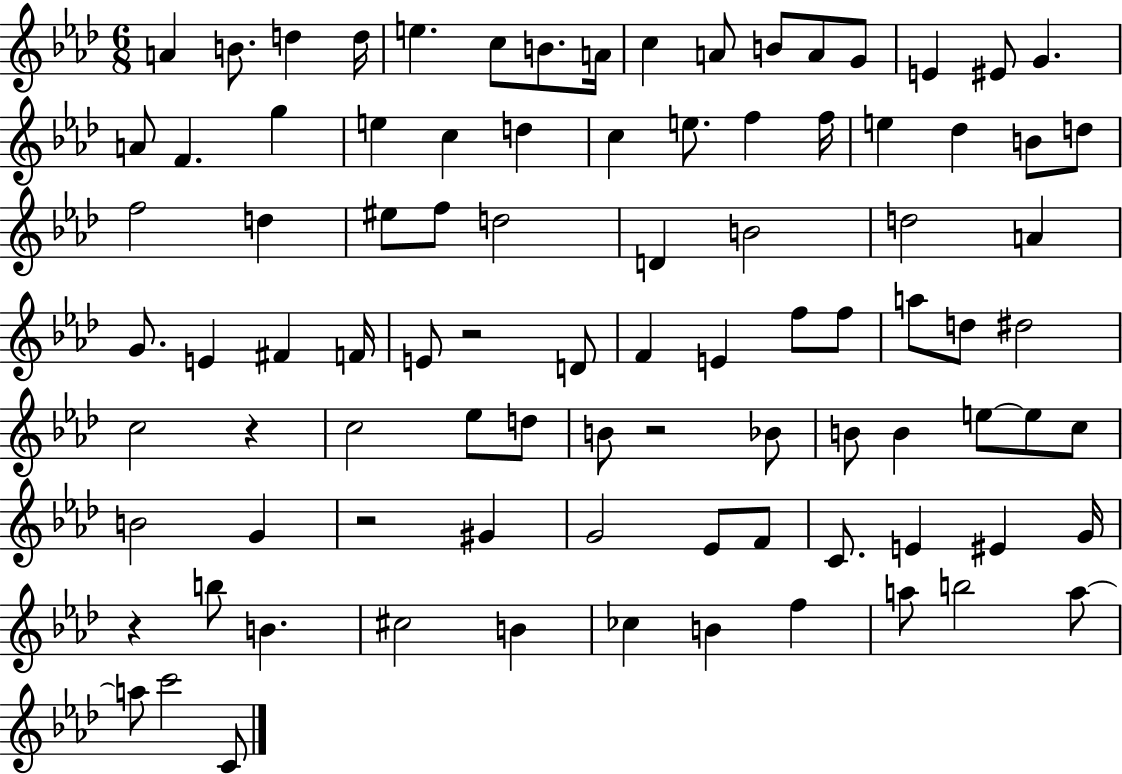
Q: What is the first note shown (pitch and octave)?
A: A4